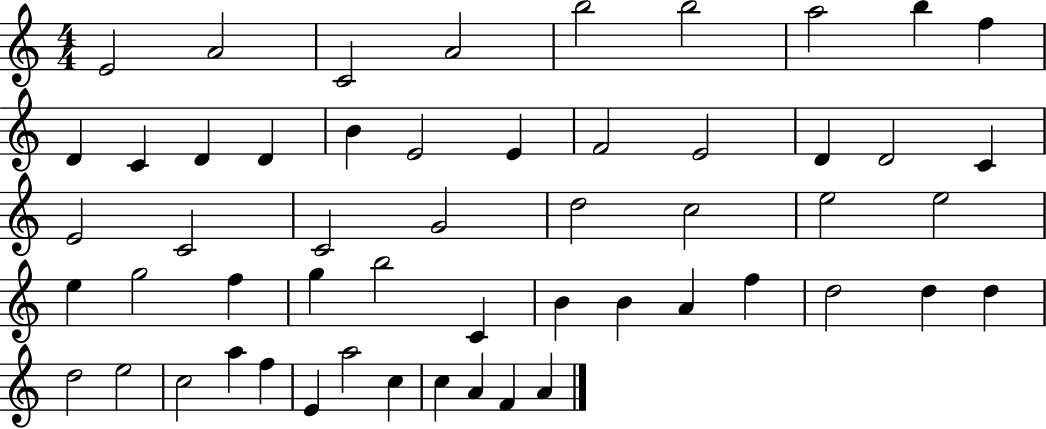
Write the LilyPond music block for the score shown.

{
  \clef treble
  \numericTimeSignature
  \time 4/4
  \key c \major
  e'2 a'2 | c'2 a'2 | b''2 b''2 | a''2 b''4 f''4 | \break d'4 c'4 d'4 d'4 | b'4 e'2 e'4 | f'2 e'2 | d'4 d'2 c'4 | \break e'2 c'2 | c'2 g'2 | d''2 c''2 | e''2 e''2 | \break e''4 g''2 f''4 | g''4 b''2 c'4 | b'4 b'4 a'4 f''4 | d''2 d''4 d''4 | \break d''2 e''2 | c''2 a''4 f''4 | e'4 a''2 c''4 | c''4 a'4 f'4 a'4 | \break \bar "|."
}